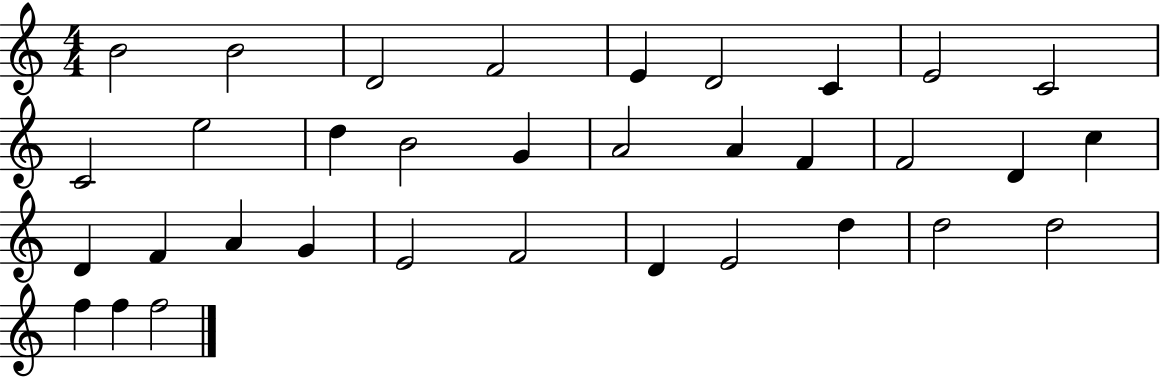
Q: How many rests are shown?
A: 0